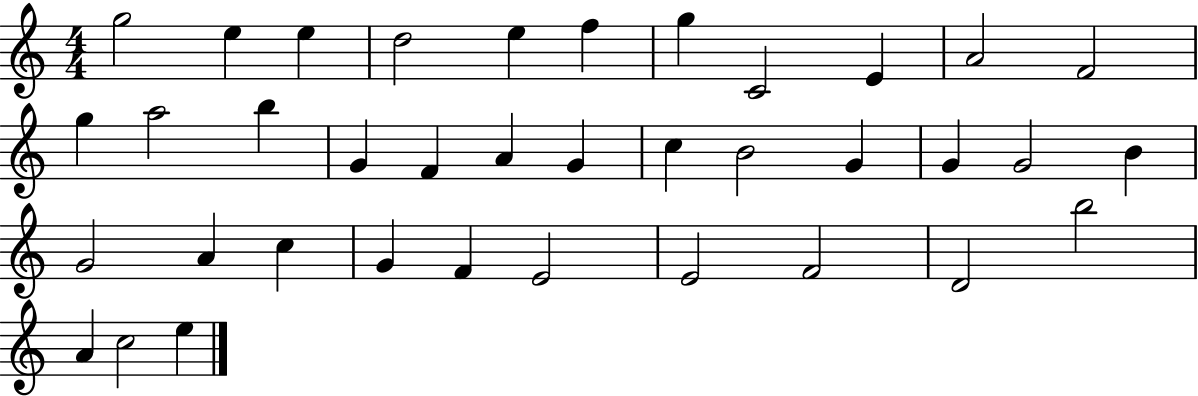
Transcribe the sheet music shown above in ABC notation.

X:1
T:
M:4/4
L:1/8
K:C
g4 e2 e2 | d4 e2 f2 | g2 C4 E2 | A4 F4 |
g2 a4 b2 | G2 F2 A2 G2 | c2 B4 G2 | G2 G4 B2 |
G4 A2 c2 | G2 F2 E4 | E4 F4 | D4 b4 |
A2 c4 e2 |]